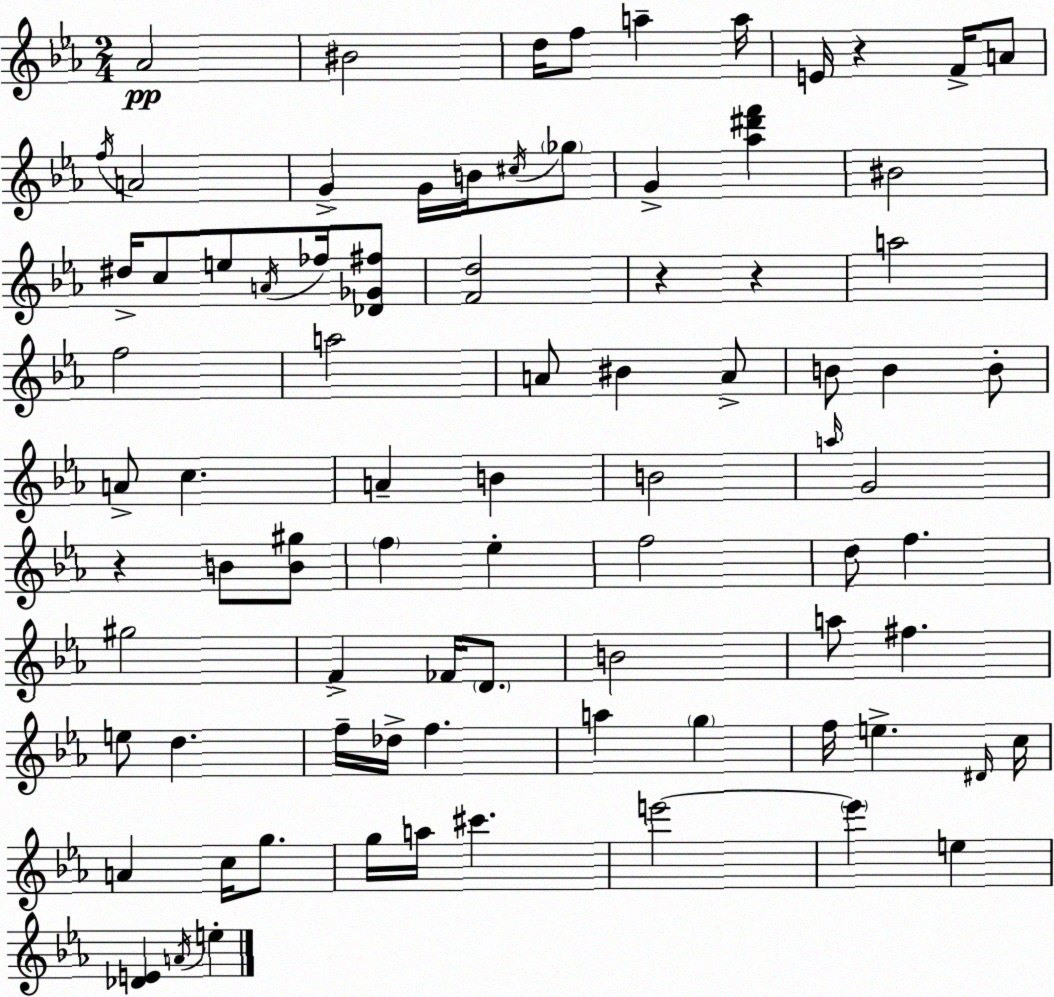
X:1
T:
M:2/4
L:1/8
K:Eb
!pp!A4 | ^B4 | d/2 f !tenuto!=a2 =a/2 | =E/2 z2 !accent!F/2 =A |
{/f/2} =A4 | !accent!G2 G/2 =B/2 {/^c/2} _g | !accent!G2 [a^d'f']2 | ^B4 |
!accent!^d/2 c =e {/=A/2} _f/2 [_D_G^f] | [Fd]4 | z2 z2 | =a4 |
f4 | =a4 | =A ^B2 !accent!=A | =B =B2 .=B |
!accent!=A c3 | !tenuto!=A2 =B2 | =B4 | {=a/2} G4 |
z2 =B [=B^g] | f2 .e2 | f4 | d f3 |
^g4 | !accent!F2 _F/2 D3/2 | =B4 | =a ^f3 |
=e d3 | !tenuto!f/2 !accent!_d/2 f3 | =a2 g2 | f/2 !accent!=e3 {^D/2} c/2 |
=A2 c/2 g3/2 | g/2 =a/2 ^c'3 | =e'4- | =e'2 =e2 |
[_D=E]2 {/=A/2} .=e2 |]